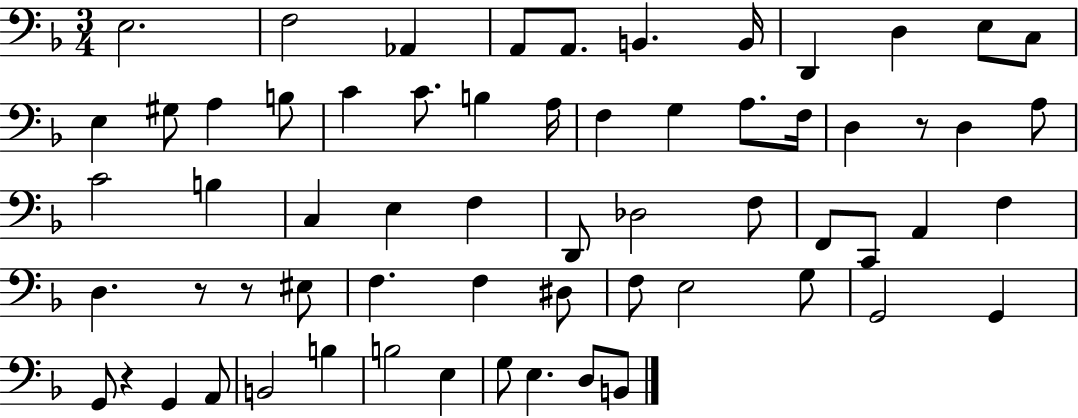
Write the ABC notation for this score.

X:1
T:
M:3/4
L:1/8
K:F clef=bass
E,6 | F,4 _A,,2 | A,, A,,3/2 =B,,3 =B,,/2 | D,,2 D,2 E, C, |
E,2 ^G, A,2 =B, | C2 C3/2 =B,2 A,/2 | F,2 G,2 A,3/2 F,/2 | D,2 z D,2 A, |
C4 =B,2 | C,2 E,2 F,2 | D,, _D,4 F, | F,, C,, A,,2 F,2 |
D,3 z z ^E, | F,3 F,2 ^D, | F, E,4 G, | G,,4 G,,2 |
G,, z2 G,,2 A,, | =B,,4 =B,2 | =B,4 E,2 | G, E,3 D, =B,, |]